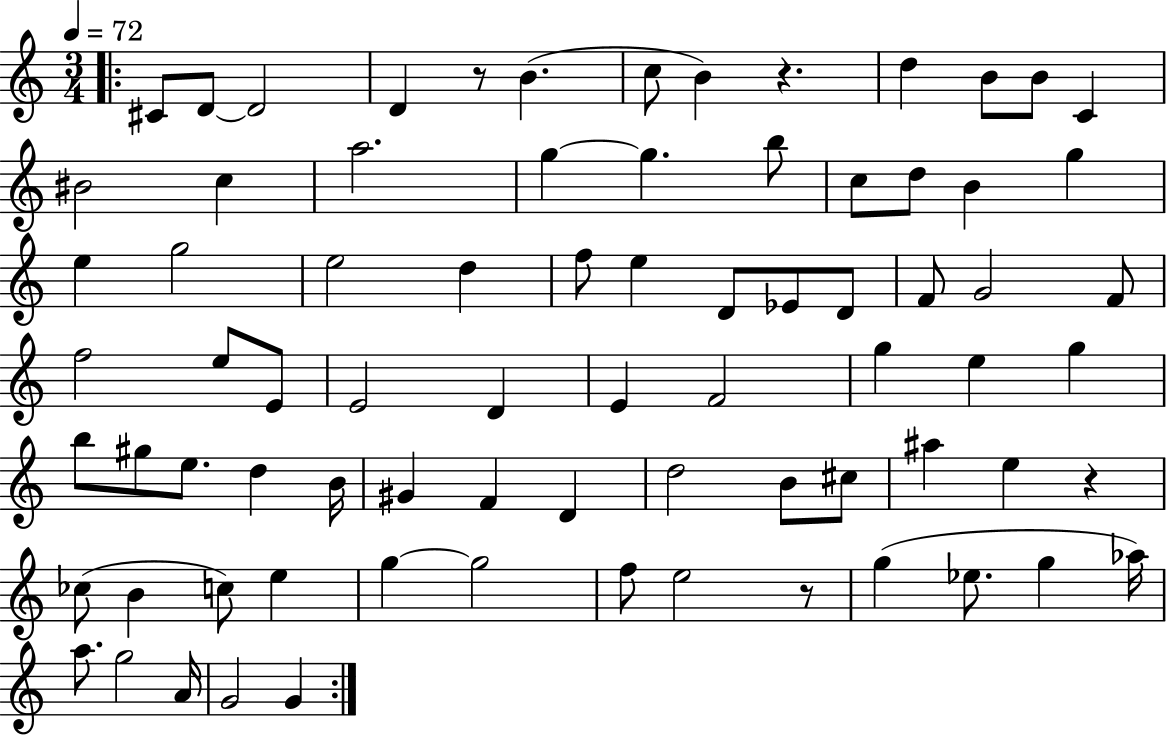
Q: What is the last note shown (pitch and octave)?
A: G4